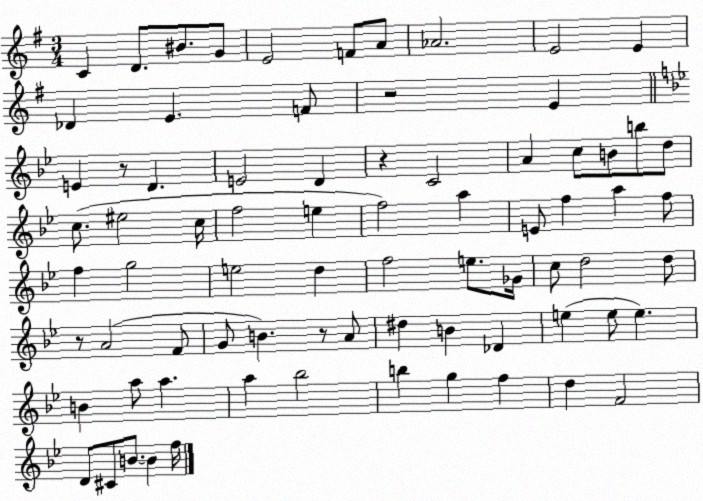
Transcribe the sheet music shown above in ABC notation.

X:1
T:
M:3/4
L:1/8
K:G
C2 D3/2 ^B3/2 G | E4 =F A | _A6 | E4 E2 |
_D2 E3 =F | z4 E2 ||
K:Bb
=E2 z D3 | =E4 D2 | z2 C4 | A2 c =B =b d |
(c3/2 ^e4 c/2 | f4 =e2 | f4) a2 | =E f2 a2 f |
f2 g4 | =e4 d2 | f4 =e3/2 _G/2 | c d4 d |
z (A4 F | G =B3) z A | ^d2 =B2 _D2 | (=e2 =e =e3) |
=B2 a a3 | a2 b4 | =b2 g2 f2 | d2 F4 |
D ^C =B3/2- =B2 f/2 |]